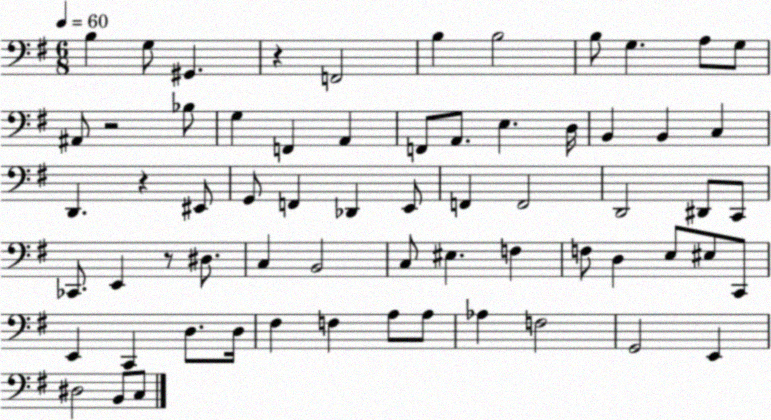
X:1
T:
M:6/8
L:1/8
Q:1/4=60
K:G clef=bass
B,2 G, ^G,,3 | z2 =F,,4 | B,2 B,4 | B, G,3 A, G, |
^A,, z4 _B, | G,2 =F,,2 A,,2 | =F,, A,,3/2 E,3 D,/2 | B,,2 B,,2 C,2 |
D,,3 z2 ^E,, | G,, =F,,2 _D,,2 E,, | =F,,2 =F,,4 | D,,4 ^D,, C,, |
_C,,3/2 E,,2 z ^D,3/2 | C,2 B,,4 | C, ^E,3 =F,2 | =F, D,2 E, ^E, C,, |
E,,2 C,,2 D,3/2 D,/2 | F,2 =F,2 A, A, | _A,2 =F,4 | G,,4 E,,2 |
^D,4 B,, C, |]